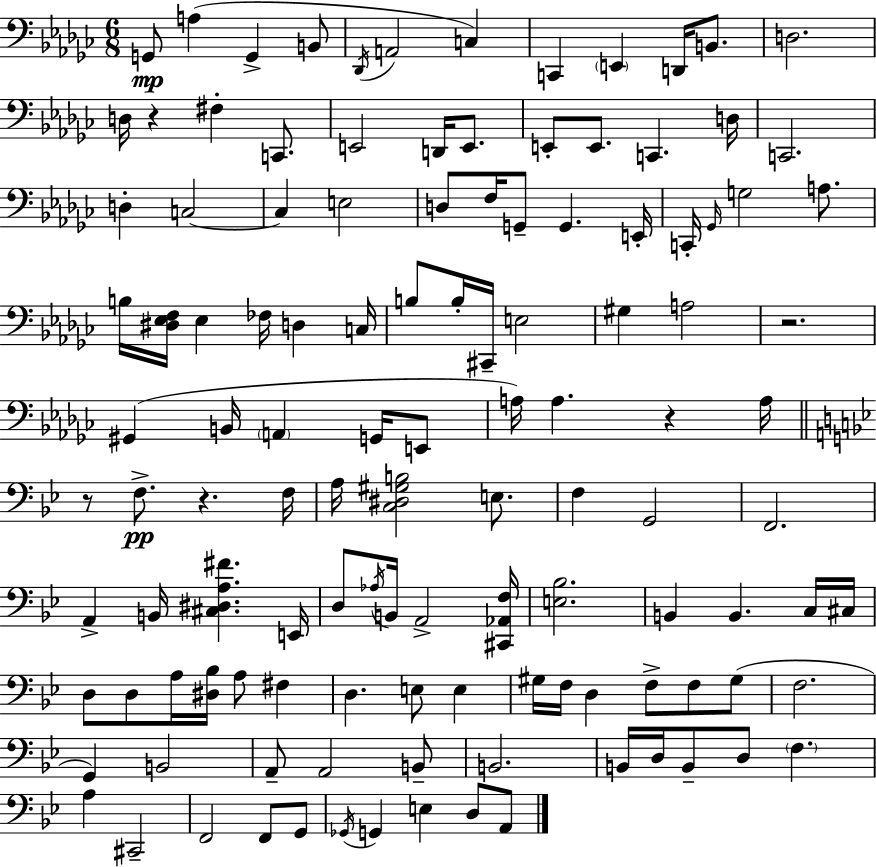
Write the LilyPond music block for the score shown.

{
  \clef bass
  \numericTimeSignature
  \time 6/8
  \key ees \minor
  g,8\mp a4( g,4-> b,8 | \acciaccatura { des,16 } a,2 c4) | c,4 \parenthesize e,4 d,16 b,8. | d2. | \break d16 r4 fis4-. c,8. | e,2 d,16 e,8. | e,8-. e,8. c,4. d16 | c,2. | \break d4-. c2~ | c4 e2 | d8 f16 g,8-- g,4. e,16-. | c,16-. \grace { ges,16 } g2 a8. | \break b16 <dis ees f>16 ees4 fes16 d4 c16 | b8 b16-. cis,16-- e2 | gis4 a2 | r2. | \break gis,4( b,16 \parenthesize a,4 g,16 e,8 | a16) a4. r4 a16 | \bar "||" \break \key bes \major r8 f8.->\pp r4. f16 | a16 <c dis gis b>2 e8. | f4 g,2 | f,2. | \break a,4-> b,16 <cis dis a fis'>4. e,16 | d8 \acciaccatura { aes16 } b,16 a,2-> <cis, aes, f>16 | <e bes>2. | b,4 b,4. c16 cis16 | \break d8 d8 a16 <dis bes>16 a8 fis4 | d4. e8 e4 | gis16 f16 d4 f8-> f8 gis8( | f2. | \break g,4) b,2 | a,8-- a,2 b,8-- | b,2. | b,16 d16 b,8-- d8 \parenthesize f4. | \break a4 cis,2-- | f,2 f,8 g,8 | \acciaccatura { ges,16 } g,4 e4 d8 a,8 | \bar "|."
}